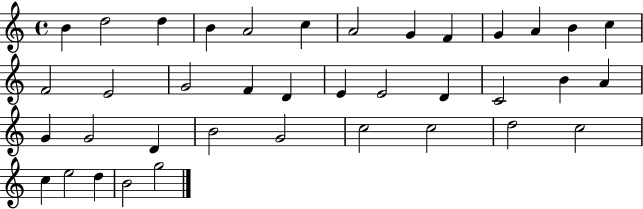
B4/q D5/h D5/q B4/q A4/h C5/q A4/h G4/q F4/q G4/q A4/q B4/q C5/q F4/h E4/h G4/h F4/q D4/q E4/q E4/h D4/q C4/h B4/q A4/q G4/q G4/h D4/q B4/h G4/h C5/h C5/h D5/h C5/h C5/q E5/h D5/q B4/h G5/h